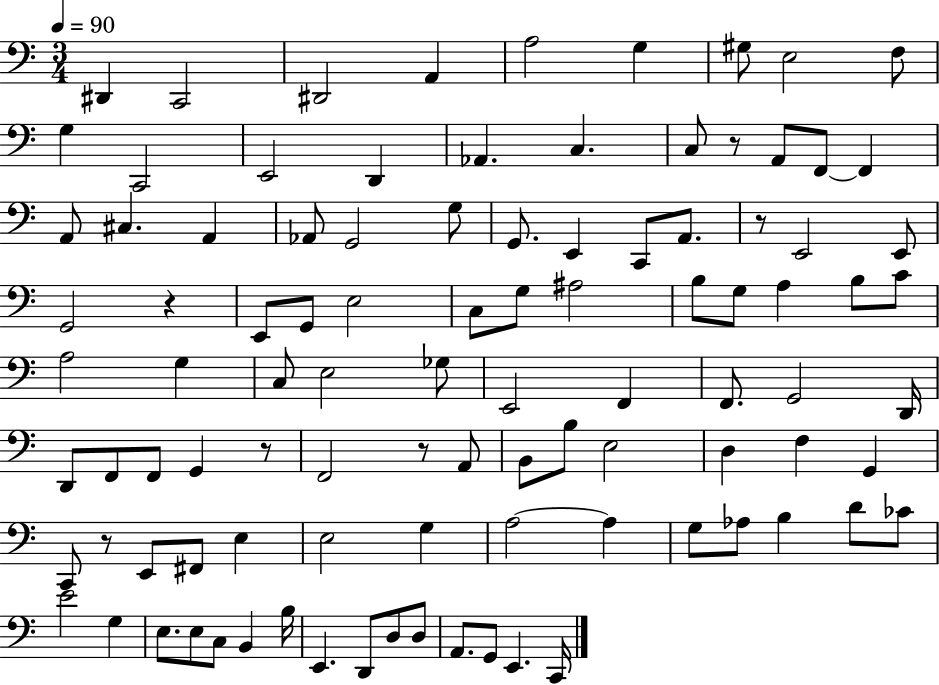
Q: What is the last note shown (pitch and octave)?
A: C2